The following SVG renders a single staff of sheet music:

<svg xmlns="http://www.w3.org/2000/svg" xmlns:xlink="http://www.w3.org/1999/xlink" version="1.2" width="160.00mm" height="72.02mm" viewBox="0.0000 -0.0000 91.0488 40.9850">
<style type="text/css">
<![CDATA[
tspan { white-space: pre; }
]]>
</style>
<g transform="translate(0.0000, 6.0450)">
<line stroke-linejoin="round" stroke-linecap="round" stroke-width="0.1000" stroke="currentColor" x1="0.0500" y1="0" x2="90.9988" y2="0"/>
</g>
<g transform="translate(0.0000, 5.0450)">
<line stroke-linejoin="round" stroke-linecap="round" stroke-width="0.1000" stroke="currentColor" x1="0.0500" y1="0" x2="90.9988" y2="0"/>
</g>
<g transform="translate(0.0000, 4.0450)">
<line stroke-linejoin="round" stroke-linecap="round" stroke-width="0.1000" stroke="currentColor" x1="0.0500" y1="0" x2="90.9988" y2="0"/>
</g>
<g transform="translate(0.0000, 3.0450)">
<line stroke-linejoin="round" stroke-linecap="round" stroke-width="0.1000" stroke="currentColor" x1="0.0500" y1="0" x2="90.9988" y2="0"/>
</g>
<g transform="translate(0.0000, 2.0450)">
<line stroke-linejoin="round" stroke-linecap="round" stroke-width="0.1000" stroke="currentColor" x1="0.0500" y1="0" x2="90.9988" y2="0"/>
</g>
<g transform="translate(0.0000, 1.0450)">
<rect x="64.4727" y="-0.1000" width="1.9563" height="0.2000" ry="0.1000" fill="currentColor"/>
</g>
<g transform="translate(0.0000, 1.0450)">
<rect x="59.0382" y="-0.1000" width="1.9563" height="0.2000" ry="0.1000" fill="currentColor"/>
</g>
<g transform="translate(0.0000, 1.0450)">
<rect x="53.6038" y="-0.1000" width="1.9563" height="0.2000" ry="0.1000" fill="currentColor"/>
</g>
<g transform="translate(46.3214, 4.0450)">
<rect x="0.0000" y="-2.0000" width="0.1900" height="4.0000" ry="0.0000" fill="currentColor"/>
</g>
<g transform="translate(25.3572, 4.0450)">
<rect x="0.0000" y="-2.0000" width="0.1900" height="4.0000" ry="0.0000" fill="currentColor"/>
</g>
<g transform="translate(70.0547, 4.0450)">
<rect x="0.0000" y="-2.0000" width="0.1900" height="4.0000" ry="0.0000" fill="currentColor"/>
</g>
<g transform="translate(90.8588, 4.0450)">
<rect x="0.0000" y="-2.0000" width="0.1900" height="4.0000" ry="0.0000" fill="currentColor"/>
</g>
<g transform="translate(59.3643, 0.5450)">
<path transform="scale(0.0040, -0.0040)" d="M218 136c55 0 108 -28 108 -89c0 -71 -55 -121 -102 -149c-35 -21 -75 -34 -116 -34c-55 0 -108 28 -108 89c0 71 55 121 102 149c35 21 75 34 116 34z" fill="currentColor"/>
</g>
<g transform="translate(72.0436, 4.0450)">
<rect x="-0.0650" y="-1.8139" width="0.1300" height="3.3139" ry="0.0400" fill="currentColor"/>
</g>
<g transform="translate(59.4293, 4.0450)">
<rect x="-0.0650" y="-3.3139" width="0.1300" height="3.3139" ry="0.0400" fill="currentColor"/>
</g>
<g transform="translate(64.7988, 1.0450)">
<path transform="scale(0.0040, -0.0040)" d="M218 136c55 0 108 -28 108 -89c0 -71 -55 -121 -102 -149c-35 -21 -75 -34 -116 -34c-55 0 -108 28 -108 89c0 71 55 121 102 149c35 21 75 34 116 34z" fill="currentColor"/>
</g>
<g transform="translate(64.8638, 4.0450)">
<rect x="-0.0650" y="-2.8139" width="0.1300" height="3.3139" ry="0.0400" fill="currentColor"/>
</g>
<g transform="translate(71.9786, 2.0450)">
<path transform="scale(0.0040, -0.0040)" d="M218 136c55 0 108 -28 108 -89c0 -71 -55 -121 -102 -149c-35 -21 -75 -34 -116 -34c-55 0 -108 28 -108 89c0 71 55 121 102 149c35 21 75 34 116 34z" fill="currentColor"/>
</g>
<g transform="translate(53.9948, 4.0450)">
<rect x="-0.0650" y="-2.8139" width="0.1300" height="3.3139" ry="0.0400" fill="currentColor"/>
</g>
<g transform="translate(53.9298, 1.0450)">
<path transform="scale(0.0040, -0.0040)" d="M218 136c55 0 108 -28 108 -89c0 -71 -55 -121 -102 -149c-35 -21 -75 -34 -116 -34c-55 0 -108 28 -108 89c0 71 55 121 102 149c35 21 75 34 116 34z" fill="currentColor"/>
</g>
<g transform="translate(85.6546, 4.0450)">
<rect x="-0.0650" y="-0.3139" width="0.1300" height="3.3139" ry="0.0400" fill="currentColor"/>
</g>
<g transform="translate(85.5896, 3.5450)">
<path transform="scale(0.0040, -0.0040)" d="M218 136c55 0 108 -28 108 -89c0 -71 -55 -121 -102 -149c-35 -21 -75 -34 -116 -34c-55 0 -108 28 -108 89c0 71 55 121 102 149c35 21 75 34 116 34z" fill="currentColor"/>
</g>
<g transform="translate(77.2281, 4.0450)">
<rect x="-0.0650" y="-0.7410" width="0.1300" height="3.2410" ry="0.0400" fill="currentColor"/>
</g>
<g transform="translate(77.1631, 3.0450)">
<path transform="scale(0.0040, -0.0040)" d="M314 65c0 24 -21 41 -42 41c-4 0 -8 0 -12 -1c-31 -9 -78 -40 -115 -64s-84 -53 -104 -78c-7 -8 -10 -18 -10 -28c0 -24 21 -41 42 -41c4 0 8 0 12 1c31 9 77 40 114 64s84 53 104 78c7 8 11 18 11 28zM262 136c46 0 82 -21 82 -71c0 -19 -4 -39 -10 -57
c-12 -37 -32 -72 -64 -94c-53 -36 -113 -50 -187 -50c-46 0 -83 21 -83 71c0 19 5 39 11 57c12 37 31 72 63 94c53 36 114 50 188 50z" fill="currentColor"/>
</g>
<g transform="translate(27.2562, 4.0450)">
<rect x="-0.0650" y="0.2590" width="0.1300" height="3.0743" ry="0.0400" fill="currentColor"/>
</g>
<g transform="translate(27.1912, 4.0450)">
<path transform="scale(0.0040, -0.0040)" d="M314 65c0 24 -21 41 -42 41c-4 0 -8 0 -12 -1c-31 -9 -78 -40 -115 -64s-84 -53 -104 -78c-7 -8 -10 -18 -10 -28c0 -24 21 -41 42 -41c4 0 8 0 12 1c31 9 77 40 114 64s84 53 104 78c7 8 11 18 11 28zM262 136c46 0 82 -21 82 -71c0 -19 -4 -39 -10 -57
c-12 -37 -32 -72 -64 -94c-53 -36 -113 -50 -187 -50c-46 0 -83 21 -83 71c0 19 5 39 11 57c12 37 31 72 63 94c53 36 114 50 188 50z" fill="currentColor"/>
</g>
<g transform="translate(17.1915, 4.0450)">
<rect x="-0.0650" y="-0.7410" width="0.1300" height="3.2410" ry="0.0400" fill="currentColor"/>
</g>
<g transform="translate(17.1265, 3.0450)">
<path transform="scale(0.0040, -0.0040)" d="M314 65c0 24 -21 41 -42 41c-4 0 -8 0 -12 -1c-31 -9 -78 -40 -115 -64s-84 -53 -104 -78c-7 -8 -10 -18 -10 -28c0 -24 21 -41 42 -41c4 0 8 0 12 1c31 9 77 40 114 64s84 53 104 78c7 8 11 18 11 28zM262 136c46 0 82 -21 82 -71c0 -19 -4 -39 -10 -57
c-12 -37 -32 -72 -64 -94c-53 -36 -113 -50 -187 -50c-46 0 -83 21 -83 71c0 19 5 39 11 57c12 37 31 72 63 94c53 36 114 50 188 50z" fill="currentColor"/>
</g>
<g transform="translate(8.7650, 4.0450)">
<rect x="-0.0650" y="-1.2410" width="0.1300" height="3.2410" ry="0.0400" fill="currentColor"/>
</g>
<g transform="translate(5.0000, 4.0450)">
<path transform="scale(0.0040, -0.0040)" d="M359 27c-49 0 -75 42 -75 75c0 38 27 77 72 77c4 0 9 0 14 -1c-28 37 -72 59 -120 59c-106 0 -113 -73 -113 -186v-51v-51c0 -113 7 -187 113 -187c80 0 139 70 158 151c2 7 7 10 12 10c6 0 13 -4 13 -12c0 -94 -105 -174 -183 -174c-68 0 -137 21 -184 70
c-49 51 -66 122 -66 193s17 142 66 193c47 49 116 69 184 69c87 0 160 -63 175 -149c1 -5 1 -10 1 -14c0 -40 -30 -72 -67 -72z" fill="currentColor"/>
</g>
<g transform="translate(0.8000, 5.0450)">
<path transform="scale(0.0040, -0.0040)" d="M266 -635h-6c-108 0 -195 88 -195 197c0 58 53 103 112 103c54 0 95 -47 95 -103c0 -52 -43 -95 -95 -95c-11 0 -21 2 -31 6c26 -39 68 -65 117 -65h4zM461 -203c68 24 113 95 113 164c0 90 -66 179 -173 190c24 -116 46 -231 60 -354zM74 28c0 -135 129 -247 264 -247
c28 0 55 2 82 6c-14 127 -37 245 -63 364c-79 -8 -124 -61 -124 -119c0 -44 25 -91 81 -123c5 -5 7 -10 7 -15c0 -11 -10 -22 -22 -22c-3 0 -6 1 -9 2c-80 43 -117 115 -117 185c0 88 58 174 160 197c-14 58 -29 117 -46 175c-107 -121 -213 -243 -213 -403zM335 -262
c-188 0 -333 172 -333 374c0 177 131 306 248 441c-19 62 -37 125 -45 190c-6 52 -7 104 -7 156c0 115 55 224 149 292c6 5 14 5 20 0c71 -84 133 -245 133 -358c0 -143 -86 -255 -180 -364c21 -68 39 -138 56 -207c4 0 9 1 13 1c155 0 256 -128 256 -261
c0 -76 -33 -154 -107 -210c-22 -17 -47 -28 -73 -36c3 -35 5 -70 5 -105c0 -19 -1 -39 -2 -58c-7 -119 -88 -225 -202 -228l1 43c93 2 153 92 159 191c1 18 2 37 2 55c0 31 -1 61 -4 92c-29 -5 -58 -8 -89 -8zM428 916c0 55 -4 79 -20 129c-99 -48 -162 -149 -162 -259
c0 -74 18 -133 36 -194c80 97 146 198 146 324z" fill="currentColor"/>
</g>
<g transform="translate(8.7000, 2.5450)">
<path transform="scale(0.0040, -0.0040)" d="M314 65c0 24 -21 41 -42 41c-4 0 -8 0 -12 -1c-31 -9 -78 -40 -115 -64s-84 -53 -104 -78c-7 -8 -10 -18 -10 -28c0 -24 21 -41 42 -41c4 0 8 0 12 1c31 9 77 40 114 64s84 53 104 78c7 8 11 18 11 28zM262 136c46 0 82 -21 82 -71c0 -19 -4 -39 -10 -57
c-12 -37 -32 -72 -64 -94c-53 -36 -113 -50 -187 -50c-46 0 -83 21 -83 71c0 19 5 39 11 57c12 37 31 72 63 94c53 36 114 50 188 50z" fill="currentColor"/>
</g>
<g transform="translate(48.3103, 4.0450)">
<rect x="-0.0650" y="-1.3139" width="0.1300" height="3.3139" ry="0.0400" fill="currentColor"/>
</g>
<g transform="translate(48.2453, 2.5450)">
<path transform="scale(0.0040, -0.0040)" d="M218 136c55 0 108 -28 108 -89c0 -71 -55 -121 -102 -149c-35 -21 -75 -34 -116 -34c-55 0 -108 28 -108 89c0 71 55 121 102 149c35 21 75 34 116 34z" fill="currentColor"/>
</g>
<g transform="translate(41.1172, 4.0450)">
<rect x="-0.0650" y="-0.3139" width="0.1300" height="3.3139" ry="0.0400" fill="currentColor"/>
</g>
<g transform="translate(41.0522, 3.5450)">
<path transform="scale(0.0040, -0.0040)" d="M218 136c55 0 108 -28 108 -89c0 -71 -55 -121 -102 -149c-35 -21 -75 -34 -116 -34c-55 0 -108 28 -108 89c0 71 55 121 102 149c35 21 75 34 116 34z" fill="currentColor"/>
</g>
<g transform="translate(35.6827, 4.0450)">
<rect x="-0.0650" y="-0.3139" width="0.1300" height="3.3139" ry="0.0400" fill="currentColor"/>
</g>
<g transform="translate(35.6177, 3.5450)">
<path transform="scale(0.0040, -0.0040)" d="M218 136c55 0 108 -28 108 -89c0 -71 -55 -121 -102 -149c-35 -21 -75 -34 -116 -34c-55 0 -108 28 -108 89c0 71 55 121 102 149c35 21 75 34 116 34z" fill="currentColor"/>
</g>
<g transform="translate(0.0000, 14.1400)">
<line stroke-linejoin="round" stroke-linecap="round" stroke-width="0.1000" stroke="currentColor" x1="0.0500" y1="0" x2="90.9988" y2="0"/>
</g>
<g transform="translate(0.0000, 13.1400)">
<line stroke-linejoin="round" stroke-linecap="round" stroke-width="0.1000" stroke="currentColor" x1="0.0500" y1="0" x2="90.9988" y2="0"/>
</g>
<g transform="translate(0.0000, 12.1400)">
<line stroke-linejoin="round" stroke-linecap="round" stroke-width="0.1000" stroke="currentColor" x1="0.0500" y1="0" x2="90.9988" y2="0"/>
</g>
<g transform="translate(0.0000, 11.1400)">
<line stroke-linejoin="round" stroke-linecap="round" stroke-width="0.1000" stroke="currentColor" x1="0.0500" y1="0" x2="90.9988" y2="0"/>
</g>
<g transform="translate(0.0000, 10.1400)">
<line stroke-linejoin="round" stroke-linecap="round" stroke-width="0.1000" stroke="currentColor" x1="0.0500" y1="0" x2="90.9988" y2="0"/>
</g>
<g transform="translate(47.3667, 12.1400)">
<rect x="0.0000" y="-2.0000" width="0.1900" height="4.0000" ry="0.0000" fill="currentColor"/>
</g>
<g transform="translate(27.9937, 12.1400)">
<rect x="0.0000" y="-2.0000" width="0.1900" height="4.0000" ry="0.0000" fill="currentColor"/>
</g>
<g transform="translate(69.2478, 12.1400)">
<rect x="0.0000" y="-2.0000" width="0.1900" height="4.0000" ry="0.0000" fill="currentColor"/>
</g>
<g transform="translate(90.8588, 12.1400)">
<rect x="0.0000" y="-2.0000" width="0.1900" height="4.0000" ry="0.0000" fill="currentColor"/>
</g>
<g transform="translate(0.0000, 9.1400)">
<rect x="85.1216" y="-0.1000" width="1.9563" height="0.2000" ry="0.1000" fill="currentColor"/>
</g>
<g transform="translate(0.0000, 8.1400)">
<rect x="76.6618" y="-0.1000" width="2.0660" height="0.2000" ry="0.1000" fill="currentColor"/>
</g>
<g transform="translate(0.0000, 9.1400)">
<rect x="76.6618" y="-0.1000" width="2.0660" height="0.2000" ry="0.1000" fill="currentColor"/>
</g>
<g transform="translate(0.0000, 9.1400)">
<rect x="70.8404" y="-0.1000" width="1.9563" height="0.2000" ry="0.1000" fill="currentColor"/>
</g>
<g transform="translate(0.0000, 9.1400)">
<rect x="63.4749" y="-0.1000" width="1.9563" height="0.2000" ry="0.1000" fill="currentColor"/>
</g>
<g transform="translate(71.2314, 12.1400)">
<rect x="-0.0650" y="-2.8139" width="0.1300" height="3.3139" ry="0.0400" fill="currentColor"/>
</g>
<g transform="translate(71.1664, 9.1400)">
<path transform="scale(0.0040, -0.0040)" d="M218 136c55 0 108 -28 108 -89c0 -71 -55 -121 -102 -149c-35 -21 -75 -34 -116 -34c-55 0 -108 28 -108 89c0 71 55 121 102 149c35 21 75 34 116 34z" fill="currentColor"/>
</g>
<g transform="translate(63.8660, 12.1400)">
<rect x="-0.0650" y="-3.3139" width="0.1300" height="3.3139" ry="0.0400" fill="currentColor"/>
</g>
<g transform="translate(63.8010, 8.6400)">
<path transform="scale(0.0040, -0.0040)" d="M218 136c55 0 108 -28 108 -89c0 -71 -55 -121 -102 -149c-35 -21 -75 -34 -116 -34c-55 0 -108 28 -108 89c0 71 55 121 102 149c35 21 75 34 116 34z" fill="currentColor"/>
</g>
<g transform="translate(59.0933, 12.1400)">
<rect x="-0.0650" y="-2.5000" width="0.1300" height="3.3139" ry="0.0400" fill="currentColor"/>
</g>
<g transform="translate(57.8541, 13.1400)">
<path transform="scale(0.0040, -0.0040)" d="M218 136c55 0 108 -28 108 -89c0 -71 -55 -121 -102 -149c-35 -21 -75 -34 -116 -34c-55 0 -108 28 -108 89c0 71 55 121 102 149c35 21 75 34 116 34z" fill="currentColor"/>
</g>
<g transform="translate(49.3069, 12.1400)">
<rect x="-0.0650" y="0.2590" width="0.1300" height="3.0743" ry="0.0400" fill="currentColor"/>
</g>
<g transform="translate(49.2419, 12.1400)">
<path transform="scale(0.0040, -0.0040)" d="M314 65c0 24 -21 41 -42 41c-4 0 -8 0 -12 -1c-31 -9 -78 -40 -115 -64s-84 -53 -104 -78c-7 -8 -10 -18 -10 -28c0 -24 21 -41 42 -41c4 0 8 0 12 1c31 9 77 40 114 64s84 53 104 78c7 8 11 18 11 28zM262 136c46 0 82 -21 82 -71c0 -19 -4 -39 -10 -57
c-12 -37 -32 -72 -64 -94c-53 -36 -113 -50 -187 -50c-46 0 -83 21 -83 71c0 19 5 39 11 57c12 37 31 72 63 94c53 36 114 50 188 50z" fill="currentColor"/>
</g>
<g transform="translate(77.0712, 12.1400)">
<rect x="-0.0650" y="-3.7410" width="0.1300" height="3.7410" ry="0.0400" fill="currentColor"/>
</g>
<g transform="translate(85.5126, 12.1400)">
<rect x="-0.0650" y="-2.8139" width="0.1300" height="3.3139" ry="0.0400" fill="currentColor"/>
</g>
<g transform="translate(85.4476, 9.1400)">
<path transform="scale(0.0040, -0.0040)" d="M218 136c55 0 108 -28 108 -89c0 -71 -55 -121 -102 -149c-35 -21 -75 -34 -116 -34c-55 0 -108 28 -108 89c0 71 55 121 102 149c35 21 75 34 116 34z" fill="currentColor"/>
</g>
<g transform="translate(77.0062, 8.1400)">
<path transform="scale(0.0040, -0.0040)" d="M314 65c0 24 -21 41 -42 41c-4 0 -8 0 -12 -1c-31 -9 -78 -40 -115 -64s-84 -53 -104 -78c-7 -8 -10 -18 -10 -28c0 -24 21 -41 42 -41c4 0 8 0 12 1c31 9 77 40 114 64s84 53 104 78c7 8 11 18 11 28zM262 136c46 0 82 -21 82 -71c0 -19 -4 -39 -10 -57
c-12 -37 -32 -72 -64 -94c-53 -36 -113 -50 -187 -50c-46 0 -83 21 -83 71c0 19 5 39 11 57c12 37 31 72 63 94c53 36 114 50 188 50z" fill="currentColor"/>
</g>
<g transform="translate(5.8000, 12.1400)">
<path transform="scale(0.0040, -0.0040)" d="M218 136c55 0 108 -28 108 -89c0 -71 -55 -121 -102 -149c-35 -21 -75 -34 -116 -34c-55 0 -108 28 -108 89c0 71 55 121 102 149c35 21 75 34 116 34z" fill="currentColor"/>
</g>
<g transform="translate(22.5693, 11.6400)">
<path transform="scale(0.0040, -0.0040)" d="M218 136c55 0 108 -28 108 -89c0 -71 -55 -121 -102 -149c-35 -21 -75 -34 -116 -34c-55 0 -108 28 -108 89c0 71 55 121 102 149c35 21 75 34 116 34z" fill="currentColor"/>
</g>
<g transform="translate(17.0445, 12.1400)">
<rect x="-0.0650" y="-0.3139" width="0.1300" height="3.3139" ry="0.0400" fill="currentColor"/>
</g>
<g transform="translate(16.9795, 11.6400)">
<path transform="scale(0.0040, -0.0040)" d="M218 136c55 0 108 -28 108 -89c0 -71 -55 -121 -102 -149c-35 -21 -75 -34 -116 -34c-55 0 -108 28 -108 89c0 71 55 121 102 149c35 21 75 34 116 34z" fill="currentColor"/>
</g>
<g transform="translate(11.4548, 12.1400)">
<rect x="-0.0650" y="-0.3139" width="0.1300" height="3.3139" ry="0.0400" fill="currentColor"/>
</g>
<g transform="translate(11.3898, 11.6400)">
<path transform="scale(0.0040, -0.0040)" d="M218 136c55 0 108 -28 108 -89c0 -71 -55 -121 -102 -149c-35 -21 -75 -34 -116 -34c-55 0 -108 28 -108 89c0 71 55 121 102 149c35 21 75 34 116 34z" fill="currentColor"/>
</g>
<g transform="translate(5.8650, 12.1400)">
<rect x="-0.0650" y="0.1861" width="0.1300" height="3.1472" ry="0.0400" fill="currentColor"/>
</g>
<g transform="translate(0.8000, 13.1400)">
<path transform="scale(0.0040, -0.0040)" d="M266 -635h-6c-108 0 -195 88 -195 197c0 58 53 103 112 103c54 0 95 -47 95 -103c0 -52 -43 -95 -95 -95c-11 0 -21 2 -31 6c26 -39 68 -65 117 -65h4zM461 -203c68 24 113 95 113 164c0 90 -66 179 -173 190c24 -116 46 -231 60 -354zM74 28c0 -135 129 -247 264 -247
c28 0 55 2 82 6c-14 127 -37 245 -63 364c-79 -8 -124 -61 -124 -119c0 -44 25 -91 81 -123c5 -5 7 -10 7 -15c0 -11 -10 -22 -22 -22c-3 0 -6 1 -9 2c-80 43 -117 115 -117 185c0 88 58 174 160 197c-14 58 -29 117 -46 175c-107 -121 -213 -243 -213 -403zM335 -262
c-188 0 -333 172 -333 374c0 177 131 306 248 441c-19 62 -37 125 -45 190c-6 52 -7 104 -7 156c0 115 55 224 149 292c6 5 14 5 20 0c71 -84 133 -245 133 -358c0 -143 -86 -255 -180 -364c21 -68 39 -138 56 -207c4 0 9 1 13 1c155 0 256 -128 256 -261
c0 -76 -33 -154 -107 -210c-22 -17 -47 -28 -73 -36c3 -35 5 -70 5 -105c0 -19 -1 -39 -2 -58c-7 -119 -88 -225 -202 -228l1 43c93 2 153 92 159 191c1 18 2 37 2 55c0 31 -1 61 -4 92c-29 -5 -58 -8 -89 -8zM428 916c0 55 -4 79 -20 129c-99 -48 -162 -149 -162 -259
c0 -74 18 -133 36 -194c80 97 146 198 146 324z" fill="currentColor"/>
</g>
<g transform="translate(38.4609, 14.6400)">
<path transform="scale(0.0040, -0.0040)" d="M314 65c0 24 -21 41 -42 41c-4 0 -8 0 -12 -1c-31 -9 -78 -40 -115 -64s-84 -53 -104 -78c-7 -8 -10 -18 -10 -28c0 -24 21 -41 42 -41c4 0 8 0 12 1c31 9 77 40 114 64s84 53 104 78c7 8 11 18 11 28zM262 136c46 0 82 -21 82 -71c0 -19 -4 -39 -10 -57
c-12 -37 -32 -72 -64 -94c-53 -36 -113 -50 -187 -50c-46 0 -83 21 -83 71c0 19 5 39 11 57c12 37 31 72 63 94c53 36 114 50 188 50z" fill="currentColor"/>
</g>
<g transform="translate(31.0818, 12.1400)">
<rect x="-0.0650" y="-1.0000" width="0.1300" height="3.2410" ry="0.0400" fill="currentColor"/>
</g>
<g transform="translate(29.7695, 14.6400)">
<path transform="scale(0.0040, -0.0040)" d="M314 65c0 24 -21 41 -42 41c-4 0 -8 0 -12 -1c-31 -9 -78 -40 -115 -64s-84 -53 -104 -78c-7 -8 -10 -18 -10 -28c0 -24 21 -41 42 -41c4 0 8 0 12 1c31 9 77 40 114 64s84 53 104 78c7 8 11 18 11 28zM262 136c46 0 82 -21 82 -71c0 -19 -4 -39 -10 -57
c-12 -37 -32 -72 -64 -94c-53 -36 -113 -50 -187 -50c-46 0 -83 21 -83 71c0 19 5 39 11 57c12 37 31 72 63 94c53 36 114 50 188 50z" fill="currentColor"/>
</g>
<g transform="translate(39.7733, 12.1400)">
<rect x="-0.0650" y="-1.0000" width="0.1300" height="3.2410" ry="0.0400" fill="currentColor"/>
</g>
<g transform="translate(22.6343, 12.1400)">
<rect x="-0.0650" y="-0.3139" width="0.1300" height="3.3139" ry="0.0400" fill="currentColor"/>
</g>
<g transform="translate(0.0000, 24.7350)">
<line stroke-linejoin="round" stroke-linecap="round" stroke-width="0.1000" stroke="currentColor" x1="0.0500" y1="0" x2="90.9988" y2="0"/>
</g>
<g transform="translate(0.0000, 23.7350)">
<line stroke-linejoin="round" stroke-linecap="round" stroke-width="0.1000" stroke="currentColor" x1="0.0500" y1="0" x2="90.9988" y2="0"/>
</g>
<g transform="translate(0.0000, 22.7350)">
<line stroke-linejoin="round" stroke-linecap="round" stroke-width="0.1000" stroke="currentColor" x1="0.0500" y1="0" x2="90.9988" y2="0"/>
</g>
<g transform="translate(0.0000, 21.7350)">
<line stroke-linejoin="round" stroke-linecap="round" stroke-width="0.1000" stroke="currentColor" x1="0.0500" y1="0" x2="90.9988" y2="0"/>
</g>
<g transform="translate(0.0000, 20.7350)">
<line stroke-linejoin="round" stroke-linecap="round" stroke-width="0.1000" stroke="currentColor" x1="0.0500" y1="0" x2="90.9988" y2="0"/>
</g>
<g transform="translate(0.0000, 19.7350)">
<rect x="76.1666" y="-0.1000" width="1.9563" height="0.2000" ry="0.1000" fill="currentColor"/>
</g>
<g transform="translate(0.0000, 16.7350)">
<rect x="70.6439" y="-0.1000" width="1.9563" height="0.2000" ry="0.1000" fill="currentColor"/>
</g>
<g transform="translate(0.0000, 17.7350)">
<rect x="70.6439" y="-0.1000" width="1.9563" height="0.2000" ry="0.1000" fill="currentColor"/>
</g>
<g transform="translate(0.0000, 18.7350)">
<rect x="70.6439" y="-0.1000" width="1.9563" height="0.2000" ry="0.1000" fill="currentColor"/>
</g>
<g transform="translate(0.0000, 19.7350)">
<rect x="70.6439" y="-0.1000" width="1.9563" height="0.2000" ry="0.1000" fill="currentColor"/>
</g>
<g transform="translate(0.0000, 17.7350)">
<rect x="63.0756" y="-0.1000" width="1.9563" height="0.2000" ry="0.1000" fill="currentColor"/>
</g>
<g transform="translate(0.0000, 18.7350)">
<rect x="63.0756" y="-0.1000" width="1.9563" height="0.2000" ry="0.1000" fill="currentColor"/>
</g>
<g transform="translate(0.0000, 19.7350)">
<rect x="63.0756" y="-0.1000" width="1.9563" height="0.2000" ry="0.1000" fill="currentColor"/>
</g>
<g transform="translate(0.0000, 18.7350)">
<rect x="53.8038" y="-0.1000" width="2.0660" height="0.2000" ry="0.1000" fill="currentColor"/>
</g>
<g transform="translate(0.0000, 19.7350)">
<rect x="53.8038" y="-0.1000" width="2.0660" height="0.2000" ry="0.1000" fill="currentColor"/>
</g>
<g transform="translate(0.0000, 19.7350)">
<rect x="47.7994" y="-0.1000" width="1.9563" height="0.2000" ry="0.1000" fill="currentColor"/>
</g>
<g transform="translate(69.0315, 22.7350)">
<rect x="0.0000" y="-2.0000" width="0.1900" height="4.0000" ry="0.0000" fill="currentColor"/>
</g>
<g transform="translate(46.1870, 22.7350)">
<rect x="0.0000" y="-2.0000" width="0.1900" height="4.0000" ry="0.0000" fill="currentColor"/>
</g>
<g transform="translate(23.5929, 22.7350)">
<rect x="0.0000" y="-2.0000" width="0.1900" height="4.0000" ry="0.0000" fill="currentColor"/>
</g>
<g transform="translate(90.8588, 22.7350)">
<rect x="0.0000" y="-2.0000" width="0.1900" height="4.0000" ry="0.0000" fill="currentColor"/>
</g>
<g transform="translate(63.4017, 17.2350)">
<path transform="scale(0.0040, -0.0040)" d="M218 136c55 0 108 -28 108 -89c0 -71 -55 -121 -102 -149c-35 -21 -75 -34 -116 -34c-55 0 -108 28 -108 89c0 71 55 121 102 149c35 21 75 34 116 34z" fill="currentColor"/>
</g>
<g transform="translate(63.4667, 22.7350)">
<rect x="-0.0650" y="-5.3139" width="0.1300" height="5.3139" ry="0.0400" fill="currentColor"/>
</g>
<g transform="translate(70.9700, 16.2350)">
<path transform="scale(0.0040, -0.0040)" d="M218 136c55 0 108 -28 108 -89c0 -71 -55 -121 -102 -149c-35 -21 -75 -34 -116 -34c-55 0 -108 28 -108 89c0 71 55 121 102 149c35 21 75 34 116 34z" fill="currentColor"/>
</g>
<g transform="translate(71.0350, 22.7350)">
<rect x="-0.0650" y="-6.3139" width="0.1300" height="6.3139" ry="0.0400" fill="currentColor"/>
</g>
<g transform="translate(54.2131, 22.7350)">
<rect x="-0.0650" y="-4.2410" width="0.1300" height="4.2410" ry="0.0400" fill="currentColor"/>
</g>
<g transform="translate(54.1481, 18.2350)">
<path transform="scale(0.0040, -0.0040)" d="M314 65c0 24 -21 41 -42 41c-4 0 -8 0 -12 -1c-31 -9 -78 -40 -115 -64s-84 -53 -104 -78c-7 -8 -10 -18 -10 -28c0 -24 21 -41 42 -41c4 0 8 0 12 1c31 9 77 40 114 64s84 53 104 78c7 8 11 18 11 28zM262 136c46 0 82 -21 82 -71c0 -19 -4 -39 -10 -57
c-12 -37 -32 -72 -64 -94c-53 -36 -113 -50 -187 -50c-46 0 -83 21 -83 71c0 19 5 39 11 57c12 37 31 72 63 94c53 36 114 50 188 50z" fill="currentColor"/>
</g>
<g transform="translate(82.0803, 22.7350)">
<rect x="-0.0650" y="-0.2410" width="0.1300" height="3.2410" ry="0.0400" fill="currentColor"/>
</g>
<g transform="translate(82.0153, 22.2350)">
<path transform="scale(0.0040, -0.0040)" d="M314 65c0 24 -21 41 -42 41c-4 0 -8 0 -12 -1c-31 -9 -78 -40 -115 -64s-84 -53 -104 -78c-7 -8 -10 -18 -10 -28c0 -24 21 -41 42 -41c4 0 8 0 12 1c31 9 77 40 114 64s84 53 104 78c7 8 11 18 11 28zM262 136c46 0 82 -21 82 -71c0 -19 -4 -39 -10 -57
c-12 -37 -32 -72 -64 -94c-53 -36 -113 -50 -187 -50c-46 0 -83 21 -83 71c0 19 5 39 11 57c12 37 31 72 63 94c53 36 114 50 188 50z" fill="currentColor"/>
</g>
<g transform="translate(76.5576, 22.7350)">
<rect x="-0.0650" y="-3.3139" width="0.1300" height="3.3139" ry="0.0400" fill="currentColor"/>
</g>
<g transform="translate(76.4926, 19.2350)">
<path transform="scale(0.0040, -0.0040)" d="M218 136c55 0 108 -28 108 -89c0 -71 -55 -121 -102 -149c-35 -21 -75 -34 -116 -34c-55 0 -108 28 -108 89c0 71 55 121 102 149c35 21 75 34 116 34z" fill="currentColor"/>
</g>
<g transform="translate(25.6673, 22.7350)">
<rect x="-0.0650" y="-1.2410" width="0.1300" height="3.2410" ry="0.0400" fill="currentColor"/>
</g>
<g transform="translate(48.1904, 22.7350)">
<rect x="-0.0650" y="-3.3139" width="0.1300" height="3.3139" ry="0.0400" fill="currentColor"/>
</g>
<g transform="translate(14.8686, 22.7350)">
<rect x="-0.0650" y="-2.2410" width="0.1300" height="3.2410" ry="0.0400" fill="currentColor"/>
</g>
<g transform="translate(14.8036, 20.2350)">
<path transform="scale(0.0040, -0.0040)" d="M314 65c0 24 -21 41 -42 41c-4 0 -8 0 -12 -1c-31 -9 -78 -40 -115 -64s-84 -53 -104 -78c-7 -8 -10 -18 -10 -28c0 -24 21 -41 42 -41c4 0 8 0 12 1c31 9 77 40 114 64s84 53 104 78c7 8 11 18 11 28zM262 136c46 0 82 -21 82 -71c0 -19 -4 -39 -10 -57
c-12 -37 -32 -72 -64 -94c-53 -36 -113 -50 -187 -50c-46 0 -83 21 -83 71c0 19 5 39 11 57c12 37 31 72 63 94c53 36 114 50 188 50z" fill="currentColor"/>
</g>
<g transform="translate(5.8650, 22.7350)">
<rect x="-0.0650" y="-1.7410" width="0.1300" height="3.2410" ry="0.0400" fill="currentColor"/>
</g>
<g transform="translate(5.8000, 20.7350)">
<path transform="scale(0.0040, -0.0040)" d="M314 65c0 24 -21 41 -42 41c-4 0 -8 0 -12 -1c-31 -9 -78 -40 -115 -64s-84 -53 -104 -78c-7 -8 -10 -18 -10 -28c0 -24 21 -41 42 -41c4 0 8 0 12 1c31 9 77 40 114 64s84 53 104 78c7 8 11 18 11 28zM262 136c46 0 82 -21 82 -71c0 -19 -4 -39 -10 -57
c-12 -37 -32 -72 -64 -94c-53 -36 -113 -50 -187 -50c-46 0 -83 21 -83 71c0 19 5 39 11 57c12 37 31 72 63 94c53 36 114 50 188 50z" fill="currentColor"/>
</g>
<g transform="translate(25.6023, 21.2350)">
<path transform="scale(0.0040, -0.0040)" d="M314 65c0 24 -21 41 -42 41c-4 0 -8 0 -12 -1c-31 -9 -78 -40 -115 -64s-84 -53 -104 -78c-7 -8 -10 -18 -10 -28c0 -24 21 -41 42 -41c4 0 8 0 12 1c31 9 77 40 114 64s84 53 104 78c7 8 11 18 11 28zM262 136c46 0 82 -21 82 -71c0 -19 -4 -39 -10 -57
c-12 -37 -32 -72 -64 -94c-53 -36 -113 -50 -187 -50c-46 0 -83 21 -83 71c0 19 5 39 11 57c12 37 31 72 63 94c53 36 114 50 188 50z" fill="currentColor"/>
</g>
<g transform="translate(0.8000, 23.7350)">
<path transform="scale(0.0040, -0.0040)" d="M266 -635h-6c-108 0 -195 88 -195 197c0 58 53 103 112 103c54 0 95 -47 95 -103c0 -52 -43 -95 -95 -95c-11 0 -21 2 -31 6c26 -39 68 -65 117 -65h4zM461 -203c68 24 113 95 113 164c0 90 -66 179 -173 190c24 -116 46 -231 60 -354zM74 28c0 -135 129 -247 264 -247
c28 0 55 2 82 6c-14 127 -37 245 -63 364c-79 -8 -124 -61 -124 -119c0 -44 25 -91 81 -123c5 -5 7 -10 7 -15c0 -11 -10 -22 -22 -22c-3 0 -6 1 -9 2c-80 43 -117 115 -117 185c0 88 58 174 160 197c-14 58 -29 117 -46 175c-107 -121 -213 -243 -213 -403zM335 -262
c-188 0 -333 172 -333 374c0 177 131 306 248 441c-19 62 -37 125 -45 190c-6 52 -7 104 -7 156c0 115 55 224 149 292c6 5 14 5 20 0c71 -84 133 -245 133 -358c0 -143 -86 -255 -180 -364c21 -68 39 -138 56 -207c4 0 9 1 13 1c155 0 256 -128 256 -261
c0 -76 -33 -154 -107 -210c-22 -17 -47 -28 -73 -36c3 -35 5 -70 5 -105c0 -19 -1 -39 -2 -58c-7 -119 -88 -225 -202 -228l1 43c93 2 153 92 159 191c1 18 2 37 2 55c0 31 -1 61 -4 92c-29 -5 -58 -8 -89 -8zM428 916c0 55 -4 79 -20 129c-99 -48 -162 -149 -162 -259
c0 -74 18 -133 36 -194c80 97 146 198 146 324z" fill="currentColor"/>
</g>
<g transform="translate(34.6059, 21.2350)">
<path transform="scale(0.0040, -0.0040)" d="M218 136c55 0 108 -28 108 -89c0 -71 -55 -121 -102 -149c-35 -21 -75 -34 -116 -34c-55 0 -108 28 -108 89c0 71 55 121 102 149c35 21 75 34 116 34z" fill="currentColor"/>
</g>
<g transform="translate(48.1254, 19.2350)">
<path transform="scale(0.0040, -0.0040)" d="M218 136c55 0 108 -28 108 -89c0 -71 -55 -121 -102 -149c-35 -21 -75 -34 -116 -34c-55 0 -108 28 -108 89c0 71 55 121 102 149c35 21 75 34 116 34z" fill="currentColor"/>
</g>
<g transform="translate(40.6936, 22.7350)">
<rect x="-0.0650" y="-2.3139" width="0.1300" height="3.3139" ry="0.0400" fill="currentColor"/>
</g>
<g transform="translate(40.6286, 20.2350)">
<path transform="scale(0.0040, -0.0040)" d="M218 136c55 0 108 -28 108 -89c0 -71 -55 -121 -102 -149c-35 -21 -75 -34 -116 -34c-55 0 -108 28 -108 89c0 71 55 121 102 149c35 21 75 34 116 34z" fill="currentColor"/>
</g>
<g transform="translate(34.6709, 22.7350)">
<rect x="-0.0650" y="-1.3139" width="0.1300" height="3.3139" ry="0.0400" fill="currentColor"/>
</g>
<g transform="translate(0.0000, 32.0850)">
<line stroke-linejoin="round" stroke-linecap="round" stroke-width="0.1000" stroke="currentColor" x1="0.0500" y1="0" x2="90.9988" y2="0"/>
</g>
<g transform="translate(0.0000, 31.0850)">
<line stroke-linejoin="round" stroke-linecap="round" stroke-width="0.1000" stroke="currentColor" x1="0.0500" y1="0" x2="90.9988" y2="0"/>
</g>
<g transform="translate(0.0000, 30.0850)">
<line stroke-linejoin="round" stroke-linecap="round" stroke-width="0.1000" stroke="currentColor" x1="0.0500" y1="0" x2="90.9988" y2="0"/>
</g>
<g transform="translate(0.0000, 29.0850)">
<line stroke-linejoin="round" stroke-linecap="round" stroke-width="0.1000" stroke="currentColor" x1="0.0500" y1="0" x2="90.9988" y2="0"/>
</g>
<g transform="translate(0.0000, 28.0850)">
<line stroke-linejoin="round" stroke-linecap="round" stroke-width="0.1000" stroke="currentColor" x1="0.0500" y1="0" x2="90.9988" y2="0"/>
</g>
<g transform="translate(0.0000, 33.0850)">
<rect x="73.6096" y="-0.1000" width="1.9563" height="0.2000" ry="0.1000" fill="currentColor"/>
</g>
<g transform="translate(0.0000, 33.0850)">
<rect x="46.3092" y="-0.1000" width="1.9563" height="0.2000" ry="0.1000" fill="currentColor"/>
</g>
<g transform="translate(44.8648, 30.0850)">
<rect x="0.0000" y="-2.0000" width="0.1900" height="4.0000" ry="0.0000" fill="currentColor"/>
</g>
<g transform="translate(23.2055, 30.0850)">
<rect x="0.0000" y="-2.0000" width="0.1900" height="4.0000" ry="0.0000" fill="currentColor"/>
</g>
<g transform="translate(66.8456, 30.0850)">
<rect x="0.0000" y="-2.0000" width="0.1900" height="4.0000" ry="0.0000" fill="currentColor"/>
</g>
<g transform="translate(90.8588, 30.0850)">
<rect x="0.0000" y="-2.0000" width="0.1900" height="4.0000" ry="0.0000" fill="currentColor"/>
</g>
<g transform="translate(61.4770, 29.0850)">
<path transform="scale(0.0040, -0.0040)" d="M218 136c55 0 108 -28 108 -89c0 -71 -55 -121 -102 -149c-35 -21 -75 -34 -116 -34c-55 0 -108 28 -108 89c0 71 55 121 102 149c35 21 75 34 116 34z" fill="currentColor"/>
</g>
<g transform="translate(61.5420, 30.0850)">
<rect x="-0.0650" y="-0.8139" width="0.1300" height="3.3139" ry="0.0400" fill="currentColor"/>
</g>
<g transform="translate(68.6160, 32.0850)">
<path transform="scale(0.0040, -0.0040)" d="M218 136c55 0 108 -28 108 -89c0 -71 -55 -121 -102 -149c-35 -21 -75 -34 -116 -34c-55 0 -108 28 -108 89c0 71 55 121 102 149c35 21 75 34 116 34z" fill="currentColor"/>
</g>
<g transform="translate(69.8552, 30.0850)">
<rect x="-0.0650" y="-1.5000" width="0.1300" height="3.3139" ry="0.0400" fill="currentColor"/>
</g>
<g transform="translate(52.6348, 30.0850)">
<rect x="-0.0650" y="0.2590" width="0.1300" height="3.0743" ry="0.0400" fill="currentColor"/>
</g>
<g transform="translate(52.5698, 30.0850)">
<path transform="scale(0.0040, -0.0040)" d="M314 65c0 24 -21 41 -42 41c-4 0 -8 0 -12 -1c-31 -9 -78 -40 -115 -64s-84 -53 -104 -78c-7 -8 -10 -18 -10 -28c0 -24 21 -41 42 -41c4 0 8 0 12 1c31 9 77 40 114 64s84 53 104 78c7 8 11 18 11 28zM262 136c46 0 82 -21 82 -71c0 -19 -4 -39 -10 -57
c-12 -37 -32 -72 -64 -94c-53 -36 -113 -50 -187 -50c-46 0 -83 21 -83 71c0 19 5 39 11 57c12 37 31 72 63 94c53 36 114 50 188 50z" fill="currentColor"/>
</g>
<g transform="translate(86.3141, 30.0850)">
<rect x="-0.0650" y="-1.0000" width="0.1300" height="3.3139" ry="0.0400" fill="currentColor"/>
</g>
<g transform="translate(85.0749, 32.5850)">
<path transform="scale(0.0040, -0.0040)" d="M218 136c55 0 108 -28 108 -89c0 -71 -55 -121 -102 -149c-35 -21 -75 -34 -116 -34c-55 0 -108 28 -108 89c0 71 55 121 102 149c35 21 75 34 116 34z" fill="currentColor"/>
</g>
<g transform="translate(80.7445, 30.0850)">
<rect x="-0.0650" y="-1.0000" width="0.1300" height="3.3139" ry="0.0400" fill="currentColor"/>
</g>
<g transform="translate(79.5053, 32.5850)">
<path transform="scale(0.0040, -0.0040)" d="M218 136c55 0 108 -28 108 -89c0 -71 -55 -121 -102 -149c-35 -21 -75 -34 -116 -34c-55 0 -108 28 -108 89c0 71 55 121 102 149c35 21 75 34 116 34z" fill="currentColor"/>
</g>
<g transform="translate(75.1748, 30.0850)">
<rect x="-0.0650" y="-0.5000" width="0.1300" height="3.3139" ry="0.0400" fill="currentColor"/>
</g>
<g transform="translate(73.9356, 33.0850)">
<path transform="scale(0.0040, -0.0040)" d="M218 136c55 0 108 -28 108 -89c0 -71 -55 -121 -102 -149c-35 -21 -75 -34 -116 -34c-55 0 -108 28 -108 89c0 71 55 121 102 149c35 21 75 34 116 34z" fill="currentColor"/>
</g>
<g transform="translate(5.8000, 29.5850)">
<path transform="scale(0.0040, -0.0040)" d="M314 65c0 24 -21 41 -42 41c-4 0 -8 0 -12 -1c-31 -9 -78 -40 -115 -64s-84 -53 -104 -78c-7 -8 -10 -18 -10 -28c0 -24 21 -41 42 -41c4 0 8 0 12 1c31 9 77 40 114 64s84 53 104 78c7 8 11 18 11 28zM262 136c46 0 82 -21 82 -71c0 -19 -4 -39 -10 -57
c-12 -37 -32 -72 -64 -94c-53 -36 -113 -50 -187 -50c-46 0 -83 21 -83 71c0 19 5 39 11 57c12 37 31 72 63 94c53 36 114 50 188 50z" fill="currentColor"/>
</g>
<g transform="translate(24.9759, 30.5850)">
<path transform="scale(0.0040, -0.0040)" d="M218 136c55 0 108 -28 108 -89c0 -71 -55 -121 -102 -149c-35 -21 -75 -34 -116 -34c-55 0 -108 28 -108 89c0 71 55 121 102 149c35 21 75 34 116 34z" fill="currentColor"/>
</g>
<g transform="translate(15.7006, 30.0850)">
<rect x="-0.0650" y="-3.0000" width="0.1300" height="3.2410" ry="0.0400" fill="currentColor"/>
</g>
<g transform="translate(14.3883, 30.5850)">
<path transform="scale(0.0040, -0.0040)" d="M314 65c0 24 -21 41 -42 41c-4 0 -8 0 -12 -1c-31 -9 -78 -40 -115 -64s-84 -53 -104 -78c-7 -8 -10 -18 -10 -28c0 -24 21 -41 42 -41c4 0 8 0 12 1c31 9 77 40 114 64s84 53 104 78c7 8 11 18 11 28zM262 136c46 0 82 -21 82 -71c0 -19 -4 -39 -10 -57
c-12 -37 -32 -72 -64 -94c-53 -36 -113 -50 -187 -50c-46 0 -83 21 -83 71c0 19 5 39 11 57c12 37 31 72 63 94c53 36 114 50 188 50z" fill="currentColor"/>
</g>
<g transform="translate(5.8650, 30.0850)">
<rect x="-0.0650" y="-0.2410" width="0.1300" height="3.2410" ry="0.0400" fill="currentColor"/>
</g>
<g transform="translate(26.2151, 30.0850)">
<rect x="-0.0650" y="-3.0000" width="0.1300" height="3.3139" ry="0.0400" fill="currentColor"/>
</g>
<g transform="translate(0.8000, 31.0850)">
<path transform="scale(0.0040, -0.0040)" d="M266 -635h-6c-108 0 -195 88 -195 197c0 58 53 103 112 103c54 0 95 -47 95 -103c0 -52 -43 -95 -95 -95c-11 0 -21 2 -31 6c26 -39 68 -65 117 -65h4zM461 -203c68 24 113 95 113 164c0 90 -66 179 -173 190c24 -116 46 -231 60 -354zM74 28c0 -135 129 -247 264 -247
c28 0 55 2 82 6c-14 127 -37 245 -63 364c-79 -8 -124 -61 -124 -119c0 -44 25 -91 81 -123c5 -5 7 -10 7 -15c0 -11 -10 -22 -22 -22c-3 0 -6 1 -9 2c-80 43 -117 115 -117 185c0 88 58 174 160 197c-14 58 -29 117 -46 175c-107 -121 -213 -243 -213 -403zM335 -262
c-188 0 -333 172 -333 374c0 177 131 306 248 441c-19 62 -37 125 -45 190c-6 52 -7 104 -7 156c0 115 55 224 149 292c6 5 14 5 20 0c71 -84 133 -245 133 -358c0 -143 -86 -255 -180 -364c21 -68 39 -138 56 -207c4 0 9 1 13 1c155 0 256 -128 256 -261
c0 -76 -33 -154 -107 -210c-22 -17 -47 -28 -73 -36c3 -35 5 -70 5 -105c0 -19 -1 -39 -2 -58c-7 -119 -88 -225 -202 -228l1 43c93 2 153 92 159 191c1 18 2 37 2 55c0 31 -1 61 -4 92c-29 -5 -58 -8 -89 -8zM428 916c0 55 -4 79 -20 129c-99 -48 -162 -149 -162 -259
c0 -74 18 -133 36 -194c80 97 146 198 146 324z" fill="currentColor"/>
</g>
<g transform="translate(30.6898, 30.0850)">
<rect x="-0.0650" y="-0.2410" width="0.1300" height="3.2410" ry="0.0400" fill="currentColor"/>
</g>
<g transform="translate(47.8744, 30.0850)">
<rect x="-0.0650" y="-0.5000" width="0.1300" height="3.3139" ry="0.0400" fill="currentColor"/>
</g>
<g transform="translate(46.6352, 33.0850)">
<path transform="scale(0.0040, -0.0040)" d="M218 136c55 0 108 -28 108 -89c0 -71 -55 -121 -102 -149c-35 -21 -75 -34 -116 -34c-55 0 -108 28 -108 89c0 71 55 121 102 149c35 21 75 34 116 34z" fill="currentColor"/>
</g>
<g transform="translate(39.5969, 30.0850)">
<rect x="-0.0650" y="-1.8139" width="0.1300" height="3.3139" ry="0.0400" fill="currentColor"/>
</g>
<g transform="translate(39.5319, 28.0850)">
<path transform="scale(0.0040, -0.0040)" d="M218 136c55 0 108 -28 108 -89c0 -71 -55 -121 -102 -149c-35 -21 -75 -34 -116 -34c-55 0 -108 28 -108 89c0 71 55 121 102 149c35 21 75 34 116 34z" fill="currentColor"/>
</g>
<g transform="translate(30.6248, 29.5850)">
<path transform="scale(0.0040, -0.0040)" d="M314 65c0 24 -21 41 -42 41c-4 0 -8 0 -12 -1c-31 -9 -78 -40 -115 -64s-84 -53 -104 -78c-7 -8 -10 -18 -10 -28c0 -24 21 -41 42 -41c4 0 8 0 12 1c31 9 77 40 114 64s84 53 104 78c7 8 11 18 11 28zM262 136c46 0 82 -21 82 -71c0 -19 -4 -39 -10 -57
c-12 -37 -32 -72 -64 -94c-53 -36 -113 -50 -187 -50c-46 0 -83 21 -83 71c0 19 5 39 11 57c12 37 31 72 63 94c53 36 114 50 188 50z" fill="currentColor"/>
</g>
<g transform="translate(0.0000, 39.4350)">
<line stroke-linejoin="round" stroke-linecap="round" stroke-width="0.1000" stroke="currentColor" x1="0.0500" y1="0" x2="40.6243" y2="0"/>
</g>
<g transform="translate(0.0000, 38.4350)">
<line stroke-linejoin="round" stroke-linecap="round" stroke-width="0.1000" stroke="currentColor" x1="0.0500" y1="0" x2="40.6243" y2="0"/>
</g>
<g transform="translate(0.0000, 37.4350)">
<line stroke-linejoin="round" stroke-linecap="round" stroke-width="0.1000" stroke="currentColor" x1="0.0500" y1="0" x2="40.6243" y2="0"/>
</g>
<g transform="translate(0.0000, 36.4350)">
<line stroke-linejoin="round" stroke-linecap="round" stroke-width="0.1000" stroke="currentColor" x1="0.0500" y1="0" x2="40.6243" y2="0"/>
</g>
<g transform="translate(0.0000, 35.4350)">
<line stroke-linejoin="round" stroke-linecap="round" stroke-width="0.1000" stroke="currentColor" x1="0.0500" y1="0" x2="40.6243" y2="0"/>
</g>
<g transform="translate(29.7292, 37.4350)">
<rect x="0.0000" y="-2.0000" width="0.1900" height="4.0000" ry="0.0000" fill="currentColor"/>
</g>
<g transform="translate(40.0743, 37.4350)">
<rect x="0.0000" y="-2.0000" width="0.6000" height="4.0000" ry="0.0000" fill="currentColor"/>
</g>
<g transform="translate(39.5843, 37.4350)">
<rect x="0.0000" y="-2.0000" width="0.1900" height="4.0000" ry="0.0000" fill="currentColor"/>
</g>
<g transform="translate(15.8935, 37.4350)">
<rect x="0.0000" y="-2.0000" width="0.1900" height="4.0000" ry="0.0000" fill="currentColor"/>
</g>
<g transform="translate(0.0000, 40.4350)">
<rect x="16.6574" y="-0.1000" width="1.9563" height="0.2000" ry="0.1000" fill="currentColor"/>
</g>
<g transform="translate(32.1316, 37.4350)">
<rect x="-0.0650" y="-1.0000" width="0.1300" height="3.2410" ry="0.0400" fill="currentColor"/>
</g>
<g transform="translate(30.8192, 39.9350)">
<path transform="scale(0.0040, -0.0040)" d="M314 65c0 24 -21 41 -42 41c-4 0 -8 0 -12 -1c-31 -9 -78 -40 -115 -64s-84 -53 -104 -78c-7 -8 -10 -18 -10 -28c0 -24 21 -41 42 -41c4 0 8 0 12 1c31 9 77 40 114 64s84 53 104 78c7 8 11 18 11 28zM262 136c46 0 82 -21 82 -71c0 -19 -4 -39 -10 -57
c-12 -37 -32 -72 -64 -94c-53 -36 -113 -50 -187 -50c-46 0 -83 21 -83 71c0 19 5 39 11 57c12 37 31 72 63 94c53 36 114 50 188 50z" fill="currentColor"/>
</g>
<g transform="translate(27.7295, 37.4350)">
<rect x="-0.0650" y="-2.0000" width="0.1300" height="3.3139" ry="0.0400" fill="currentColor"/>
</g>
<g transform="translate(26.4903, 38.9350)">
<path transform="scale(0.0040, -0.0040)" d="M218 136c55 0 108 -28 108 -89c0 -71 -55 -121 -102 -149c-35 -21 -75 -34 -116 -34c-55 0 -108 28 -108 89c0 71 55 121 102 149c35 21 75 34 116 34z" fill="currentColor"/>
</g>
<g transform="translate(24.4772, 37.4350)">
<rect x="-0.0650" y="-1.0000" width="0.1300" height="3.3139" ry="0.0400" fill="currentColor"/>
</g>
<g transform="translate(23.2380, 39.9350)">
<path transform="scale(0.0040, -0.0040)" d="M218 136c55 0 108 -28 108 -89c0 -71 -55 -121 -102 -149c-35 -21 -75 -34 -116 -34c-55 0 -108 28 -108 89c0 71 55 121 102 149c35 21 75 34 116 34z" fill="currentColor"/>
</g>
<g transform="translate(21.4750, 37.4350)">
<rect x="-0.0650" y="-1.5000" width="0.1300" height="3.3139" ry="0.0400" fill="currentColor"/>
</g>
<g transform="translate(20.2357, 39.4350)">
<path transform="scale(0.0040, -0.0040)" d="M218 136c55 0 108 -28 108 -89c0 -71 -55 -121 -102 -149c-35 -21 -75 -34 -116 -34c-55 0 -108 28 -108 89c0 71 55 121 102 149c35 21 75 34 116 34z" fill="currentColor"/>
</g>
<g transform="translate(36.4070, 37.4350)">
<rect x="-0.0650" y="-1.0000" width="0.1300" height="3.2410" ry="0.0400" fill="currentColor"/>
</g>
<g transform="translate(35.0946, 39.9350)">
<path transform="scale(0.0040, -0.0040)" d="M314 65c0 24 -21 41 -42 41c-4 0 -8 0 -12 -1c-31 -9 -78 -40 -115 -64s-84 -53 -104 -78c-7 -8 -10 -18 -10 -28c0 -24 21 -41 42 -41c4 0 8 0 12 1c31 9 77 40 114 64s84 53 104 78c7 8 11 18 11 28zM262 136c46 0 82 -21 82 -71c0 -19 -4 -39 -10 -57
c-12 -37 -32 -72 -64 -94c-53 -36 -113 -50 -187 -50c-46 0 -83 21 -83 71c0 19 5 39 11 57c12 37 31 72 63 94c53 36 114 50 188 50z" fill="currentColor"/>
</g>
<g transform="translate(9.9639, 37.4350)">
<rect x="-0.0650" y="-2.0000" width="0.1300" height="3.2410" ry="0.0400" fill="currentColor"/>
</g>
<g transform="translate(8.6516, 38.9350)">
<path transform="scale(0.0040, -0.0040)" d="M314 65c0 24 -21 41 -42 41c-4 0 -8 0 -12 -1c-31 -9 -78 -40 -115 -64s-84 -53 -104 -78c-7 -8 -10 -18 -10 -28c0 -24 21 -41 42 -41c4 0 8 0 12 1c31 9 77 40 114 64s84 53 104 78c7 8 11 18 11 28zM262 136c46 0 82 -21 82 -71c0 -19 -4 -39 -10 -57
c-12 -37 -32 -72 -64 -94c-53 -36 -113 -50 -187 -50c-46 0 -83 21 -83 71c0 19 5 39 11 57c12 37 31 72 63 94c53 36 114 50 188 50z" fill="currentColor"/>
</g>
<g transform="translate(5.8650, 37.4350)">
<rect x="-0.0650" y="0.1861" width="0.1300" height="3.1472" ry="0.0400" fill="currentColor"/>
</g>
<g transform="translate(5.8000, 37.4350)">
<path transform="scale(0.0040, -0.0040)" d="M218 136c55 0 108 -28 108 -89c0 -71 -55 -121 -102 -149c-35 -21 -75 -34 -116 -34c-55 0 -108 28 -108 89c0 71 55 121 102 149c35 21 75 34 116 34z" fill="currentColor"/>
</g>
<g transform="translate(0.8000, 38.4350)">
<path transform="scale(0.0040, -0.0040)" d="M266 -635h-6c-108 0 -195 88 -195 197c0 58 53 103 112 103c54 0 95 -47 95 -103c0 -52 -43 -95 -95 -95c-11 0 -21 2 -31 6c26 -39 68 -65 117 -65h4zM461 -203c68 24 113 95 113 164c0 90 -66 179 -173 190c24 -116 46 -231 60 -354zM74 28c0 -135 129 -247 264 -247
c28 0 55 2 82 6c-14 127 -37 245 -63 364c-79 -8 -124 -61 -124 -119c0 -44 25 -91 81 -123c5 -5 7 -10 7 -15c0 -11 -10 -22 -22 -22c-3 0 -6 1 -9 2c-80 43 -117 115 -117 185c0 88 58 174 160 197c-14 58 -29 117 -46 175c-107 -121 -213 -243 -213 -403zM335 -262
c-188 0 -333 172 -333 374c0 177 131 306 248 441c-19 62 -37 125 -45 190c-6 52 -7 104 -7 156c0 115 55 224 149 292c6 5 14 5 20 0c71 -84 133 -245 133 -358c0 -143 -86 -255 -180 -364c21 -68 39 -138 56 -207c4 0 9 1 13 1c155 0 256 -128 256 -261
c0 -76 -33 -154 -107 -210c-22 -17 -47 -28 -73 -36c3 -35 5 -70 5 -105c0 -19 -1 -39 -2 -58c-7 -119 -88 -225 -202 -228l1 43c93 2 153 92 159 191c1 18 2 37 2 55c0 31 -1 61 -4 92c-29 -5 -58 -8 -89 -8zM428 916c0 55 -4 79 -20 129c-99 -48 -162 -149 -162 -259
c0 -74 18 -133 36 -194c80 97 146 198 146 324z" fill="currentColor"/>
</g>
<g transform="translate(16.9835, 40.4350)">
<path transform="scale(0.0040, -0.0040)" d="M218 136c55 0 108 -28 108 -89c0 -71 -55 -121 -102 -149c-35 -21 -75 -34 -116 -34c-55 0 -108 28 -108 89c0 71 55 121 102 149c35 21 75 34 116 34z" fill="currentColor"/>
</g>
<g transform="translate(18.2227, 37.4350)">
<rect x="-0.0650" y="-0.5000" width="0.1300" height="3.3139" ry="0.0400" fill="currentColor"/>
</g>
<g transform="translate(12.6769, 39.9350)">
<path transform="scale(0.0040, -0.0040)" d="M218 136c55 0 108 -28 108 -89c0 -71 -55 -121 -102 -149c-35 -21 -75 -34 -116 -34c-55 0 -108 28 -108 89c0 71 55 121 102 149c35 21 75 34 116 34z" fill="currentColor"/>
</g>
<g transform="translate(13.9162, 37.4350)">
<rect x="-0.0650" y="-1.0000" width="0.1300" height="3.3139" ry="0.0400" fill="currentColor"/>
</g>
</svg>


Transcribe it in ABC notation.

X:1
T:
M:C
L:1/8
K:C
e4 d4 | B4 c2 c2 | e2 a2 b2 a2 | f2 d4 c2 |
B2 c2 c2 c2 | D4 D4 | B4 G2 b2 | a2 c'4 a2 |
f4 g4 | e4 e2 g2 | b2 d'4 f'2 | a'2 b2 c4 |
c4 A4 | A2 c4 f2 | C2 B4 d2 | E2 C2 D2 D2 |
B2 F4 D2 | C2 E2 D2 F2 | D4 D4 |]